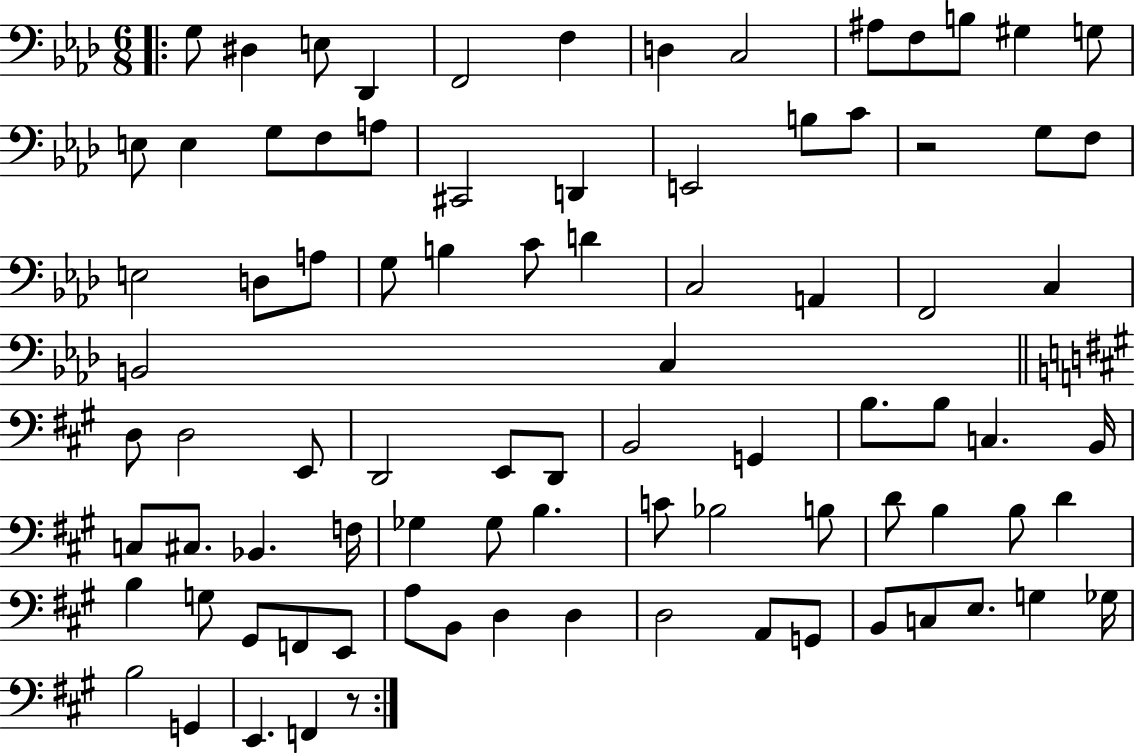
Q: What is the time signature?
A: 6/8